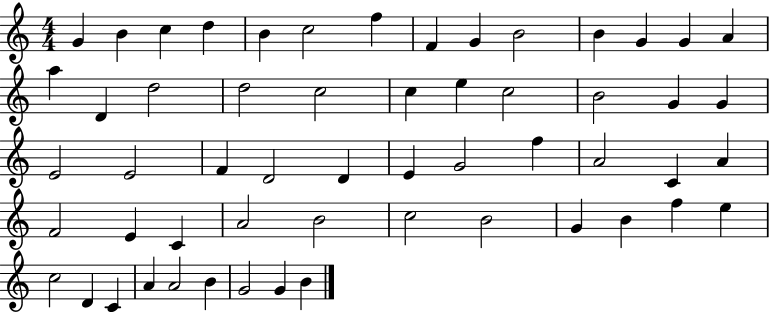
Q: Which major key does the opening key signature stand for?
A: C major